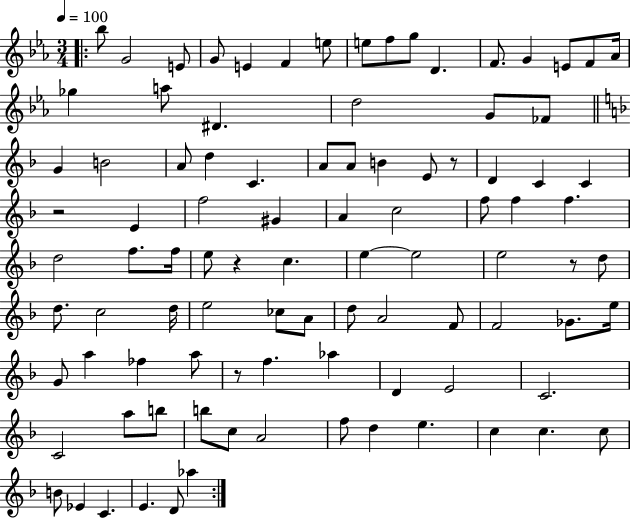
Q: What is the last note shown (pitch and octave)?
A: Ab5